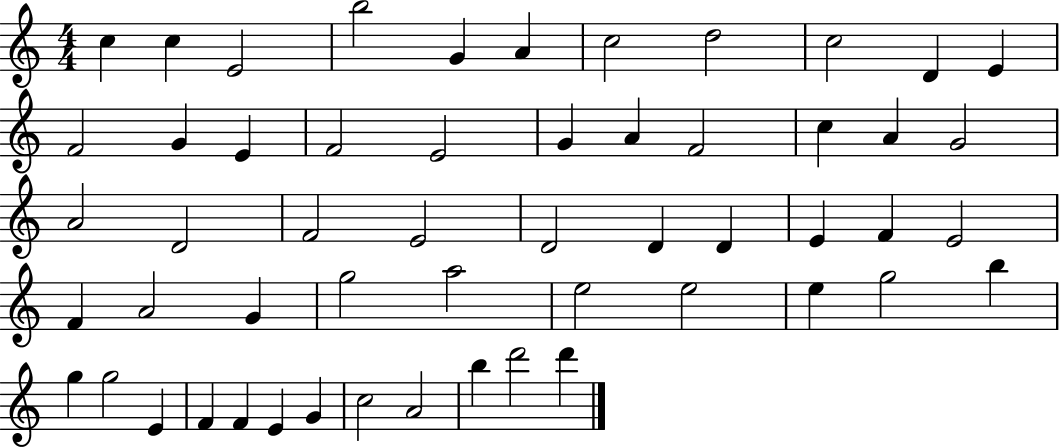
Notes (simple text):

C5/q C5/q E4/h B5/h G4/q A4/q C5/h D5/h C5/h D4/q E4/q F4/h G4/q E4/q F4/h E4/h G4/q A4/q F4/h C5/q A4/q G4/h A4/h D4/h F4/h E4/h D4/h D4/q D4/q E4/q F4/q E4/h F4/q A4/h G4/q G5/h A5/h E5/h E5/h E5/q G5/h B5/q G5/q G5/h E4/q F4/q F4/q E4/q G4/q C5/h A4/h B5/q D6/h D6/q